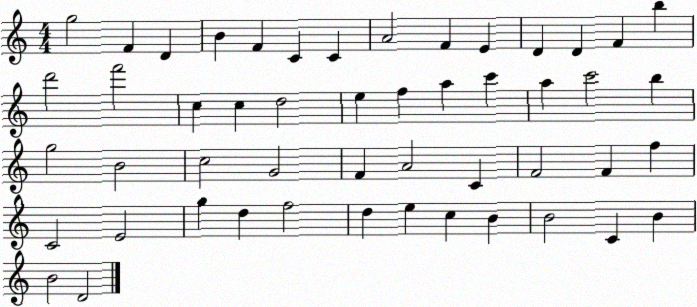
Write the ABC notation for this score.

X:1
T:
M:4/4
L:1/8
K:C
g4 F2 D2 | B2 F2 C2 C2 | A4 F2 E2 | D2 D2 F2 b2 |
d'4 f'4 | c2 c2 d4 | e2 f2 a2 c'2 | a2 c'4 b2 |
g4 B4 | c4 G4 | F2 A4 C2 | F4 F2 f2 |
C4 E4 | g2 d2 f4 | d2 e2 c2 B2 | B4 C2 B2 |
B4 D4 |]